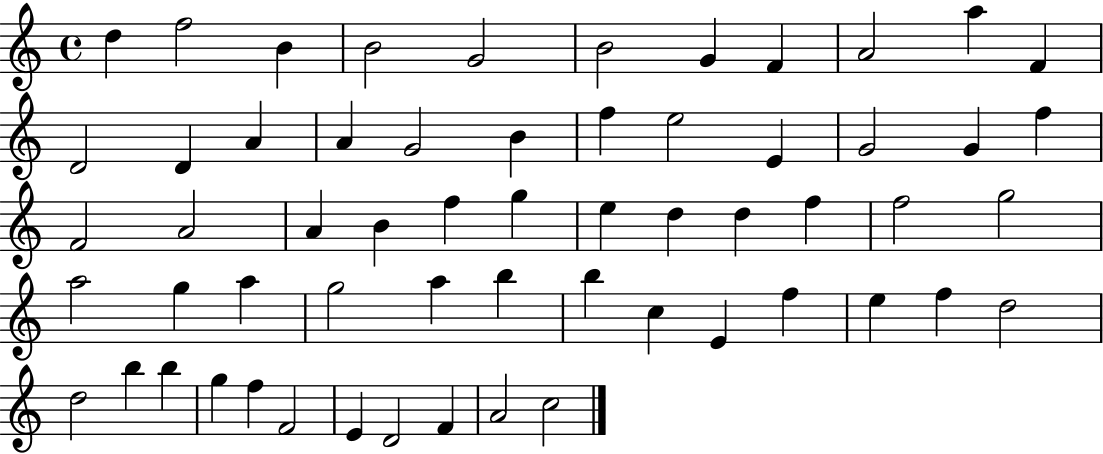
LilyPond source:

{
  \clef treble
  \time 4/4
  \defaultTimeSignature
  \key c \major
  d''4 f''2 b'4 | b'2 g'2 | b'2 g'4 f'4 | a'2 a''4 f'4 | \break d'2 d'4 a'4 | a'4 g'2 b'4 | f''4 e''2 e'4 | g'2 g'4 f''4 | \break f'2 a'2 | a'4 b'4 f''4 g''4 | e''4 d''4 d''4 f''4 | f''2 g''2 | \break a''2 g''4 a''4 | g''2 a''4 b''4 | b''4 c''4 e'4 f''4 | e''4 f''4 d''2 | \break d''2 b''4 b''4 | g''4 f''4 f'2 | e'4 d'2 f'4 | a'2 c''2 | \break \bar "|."
}